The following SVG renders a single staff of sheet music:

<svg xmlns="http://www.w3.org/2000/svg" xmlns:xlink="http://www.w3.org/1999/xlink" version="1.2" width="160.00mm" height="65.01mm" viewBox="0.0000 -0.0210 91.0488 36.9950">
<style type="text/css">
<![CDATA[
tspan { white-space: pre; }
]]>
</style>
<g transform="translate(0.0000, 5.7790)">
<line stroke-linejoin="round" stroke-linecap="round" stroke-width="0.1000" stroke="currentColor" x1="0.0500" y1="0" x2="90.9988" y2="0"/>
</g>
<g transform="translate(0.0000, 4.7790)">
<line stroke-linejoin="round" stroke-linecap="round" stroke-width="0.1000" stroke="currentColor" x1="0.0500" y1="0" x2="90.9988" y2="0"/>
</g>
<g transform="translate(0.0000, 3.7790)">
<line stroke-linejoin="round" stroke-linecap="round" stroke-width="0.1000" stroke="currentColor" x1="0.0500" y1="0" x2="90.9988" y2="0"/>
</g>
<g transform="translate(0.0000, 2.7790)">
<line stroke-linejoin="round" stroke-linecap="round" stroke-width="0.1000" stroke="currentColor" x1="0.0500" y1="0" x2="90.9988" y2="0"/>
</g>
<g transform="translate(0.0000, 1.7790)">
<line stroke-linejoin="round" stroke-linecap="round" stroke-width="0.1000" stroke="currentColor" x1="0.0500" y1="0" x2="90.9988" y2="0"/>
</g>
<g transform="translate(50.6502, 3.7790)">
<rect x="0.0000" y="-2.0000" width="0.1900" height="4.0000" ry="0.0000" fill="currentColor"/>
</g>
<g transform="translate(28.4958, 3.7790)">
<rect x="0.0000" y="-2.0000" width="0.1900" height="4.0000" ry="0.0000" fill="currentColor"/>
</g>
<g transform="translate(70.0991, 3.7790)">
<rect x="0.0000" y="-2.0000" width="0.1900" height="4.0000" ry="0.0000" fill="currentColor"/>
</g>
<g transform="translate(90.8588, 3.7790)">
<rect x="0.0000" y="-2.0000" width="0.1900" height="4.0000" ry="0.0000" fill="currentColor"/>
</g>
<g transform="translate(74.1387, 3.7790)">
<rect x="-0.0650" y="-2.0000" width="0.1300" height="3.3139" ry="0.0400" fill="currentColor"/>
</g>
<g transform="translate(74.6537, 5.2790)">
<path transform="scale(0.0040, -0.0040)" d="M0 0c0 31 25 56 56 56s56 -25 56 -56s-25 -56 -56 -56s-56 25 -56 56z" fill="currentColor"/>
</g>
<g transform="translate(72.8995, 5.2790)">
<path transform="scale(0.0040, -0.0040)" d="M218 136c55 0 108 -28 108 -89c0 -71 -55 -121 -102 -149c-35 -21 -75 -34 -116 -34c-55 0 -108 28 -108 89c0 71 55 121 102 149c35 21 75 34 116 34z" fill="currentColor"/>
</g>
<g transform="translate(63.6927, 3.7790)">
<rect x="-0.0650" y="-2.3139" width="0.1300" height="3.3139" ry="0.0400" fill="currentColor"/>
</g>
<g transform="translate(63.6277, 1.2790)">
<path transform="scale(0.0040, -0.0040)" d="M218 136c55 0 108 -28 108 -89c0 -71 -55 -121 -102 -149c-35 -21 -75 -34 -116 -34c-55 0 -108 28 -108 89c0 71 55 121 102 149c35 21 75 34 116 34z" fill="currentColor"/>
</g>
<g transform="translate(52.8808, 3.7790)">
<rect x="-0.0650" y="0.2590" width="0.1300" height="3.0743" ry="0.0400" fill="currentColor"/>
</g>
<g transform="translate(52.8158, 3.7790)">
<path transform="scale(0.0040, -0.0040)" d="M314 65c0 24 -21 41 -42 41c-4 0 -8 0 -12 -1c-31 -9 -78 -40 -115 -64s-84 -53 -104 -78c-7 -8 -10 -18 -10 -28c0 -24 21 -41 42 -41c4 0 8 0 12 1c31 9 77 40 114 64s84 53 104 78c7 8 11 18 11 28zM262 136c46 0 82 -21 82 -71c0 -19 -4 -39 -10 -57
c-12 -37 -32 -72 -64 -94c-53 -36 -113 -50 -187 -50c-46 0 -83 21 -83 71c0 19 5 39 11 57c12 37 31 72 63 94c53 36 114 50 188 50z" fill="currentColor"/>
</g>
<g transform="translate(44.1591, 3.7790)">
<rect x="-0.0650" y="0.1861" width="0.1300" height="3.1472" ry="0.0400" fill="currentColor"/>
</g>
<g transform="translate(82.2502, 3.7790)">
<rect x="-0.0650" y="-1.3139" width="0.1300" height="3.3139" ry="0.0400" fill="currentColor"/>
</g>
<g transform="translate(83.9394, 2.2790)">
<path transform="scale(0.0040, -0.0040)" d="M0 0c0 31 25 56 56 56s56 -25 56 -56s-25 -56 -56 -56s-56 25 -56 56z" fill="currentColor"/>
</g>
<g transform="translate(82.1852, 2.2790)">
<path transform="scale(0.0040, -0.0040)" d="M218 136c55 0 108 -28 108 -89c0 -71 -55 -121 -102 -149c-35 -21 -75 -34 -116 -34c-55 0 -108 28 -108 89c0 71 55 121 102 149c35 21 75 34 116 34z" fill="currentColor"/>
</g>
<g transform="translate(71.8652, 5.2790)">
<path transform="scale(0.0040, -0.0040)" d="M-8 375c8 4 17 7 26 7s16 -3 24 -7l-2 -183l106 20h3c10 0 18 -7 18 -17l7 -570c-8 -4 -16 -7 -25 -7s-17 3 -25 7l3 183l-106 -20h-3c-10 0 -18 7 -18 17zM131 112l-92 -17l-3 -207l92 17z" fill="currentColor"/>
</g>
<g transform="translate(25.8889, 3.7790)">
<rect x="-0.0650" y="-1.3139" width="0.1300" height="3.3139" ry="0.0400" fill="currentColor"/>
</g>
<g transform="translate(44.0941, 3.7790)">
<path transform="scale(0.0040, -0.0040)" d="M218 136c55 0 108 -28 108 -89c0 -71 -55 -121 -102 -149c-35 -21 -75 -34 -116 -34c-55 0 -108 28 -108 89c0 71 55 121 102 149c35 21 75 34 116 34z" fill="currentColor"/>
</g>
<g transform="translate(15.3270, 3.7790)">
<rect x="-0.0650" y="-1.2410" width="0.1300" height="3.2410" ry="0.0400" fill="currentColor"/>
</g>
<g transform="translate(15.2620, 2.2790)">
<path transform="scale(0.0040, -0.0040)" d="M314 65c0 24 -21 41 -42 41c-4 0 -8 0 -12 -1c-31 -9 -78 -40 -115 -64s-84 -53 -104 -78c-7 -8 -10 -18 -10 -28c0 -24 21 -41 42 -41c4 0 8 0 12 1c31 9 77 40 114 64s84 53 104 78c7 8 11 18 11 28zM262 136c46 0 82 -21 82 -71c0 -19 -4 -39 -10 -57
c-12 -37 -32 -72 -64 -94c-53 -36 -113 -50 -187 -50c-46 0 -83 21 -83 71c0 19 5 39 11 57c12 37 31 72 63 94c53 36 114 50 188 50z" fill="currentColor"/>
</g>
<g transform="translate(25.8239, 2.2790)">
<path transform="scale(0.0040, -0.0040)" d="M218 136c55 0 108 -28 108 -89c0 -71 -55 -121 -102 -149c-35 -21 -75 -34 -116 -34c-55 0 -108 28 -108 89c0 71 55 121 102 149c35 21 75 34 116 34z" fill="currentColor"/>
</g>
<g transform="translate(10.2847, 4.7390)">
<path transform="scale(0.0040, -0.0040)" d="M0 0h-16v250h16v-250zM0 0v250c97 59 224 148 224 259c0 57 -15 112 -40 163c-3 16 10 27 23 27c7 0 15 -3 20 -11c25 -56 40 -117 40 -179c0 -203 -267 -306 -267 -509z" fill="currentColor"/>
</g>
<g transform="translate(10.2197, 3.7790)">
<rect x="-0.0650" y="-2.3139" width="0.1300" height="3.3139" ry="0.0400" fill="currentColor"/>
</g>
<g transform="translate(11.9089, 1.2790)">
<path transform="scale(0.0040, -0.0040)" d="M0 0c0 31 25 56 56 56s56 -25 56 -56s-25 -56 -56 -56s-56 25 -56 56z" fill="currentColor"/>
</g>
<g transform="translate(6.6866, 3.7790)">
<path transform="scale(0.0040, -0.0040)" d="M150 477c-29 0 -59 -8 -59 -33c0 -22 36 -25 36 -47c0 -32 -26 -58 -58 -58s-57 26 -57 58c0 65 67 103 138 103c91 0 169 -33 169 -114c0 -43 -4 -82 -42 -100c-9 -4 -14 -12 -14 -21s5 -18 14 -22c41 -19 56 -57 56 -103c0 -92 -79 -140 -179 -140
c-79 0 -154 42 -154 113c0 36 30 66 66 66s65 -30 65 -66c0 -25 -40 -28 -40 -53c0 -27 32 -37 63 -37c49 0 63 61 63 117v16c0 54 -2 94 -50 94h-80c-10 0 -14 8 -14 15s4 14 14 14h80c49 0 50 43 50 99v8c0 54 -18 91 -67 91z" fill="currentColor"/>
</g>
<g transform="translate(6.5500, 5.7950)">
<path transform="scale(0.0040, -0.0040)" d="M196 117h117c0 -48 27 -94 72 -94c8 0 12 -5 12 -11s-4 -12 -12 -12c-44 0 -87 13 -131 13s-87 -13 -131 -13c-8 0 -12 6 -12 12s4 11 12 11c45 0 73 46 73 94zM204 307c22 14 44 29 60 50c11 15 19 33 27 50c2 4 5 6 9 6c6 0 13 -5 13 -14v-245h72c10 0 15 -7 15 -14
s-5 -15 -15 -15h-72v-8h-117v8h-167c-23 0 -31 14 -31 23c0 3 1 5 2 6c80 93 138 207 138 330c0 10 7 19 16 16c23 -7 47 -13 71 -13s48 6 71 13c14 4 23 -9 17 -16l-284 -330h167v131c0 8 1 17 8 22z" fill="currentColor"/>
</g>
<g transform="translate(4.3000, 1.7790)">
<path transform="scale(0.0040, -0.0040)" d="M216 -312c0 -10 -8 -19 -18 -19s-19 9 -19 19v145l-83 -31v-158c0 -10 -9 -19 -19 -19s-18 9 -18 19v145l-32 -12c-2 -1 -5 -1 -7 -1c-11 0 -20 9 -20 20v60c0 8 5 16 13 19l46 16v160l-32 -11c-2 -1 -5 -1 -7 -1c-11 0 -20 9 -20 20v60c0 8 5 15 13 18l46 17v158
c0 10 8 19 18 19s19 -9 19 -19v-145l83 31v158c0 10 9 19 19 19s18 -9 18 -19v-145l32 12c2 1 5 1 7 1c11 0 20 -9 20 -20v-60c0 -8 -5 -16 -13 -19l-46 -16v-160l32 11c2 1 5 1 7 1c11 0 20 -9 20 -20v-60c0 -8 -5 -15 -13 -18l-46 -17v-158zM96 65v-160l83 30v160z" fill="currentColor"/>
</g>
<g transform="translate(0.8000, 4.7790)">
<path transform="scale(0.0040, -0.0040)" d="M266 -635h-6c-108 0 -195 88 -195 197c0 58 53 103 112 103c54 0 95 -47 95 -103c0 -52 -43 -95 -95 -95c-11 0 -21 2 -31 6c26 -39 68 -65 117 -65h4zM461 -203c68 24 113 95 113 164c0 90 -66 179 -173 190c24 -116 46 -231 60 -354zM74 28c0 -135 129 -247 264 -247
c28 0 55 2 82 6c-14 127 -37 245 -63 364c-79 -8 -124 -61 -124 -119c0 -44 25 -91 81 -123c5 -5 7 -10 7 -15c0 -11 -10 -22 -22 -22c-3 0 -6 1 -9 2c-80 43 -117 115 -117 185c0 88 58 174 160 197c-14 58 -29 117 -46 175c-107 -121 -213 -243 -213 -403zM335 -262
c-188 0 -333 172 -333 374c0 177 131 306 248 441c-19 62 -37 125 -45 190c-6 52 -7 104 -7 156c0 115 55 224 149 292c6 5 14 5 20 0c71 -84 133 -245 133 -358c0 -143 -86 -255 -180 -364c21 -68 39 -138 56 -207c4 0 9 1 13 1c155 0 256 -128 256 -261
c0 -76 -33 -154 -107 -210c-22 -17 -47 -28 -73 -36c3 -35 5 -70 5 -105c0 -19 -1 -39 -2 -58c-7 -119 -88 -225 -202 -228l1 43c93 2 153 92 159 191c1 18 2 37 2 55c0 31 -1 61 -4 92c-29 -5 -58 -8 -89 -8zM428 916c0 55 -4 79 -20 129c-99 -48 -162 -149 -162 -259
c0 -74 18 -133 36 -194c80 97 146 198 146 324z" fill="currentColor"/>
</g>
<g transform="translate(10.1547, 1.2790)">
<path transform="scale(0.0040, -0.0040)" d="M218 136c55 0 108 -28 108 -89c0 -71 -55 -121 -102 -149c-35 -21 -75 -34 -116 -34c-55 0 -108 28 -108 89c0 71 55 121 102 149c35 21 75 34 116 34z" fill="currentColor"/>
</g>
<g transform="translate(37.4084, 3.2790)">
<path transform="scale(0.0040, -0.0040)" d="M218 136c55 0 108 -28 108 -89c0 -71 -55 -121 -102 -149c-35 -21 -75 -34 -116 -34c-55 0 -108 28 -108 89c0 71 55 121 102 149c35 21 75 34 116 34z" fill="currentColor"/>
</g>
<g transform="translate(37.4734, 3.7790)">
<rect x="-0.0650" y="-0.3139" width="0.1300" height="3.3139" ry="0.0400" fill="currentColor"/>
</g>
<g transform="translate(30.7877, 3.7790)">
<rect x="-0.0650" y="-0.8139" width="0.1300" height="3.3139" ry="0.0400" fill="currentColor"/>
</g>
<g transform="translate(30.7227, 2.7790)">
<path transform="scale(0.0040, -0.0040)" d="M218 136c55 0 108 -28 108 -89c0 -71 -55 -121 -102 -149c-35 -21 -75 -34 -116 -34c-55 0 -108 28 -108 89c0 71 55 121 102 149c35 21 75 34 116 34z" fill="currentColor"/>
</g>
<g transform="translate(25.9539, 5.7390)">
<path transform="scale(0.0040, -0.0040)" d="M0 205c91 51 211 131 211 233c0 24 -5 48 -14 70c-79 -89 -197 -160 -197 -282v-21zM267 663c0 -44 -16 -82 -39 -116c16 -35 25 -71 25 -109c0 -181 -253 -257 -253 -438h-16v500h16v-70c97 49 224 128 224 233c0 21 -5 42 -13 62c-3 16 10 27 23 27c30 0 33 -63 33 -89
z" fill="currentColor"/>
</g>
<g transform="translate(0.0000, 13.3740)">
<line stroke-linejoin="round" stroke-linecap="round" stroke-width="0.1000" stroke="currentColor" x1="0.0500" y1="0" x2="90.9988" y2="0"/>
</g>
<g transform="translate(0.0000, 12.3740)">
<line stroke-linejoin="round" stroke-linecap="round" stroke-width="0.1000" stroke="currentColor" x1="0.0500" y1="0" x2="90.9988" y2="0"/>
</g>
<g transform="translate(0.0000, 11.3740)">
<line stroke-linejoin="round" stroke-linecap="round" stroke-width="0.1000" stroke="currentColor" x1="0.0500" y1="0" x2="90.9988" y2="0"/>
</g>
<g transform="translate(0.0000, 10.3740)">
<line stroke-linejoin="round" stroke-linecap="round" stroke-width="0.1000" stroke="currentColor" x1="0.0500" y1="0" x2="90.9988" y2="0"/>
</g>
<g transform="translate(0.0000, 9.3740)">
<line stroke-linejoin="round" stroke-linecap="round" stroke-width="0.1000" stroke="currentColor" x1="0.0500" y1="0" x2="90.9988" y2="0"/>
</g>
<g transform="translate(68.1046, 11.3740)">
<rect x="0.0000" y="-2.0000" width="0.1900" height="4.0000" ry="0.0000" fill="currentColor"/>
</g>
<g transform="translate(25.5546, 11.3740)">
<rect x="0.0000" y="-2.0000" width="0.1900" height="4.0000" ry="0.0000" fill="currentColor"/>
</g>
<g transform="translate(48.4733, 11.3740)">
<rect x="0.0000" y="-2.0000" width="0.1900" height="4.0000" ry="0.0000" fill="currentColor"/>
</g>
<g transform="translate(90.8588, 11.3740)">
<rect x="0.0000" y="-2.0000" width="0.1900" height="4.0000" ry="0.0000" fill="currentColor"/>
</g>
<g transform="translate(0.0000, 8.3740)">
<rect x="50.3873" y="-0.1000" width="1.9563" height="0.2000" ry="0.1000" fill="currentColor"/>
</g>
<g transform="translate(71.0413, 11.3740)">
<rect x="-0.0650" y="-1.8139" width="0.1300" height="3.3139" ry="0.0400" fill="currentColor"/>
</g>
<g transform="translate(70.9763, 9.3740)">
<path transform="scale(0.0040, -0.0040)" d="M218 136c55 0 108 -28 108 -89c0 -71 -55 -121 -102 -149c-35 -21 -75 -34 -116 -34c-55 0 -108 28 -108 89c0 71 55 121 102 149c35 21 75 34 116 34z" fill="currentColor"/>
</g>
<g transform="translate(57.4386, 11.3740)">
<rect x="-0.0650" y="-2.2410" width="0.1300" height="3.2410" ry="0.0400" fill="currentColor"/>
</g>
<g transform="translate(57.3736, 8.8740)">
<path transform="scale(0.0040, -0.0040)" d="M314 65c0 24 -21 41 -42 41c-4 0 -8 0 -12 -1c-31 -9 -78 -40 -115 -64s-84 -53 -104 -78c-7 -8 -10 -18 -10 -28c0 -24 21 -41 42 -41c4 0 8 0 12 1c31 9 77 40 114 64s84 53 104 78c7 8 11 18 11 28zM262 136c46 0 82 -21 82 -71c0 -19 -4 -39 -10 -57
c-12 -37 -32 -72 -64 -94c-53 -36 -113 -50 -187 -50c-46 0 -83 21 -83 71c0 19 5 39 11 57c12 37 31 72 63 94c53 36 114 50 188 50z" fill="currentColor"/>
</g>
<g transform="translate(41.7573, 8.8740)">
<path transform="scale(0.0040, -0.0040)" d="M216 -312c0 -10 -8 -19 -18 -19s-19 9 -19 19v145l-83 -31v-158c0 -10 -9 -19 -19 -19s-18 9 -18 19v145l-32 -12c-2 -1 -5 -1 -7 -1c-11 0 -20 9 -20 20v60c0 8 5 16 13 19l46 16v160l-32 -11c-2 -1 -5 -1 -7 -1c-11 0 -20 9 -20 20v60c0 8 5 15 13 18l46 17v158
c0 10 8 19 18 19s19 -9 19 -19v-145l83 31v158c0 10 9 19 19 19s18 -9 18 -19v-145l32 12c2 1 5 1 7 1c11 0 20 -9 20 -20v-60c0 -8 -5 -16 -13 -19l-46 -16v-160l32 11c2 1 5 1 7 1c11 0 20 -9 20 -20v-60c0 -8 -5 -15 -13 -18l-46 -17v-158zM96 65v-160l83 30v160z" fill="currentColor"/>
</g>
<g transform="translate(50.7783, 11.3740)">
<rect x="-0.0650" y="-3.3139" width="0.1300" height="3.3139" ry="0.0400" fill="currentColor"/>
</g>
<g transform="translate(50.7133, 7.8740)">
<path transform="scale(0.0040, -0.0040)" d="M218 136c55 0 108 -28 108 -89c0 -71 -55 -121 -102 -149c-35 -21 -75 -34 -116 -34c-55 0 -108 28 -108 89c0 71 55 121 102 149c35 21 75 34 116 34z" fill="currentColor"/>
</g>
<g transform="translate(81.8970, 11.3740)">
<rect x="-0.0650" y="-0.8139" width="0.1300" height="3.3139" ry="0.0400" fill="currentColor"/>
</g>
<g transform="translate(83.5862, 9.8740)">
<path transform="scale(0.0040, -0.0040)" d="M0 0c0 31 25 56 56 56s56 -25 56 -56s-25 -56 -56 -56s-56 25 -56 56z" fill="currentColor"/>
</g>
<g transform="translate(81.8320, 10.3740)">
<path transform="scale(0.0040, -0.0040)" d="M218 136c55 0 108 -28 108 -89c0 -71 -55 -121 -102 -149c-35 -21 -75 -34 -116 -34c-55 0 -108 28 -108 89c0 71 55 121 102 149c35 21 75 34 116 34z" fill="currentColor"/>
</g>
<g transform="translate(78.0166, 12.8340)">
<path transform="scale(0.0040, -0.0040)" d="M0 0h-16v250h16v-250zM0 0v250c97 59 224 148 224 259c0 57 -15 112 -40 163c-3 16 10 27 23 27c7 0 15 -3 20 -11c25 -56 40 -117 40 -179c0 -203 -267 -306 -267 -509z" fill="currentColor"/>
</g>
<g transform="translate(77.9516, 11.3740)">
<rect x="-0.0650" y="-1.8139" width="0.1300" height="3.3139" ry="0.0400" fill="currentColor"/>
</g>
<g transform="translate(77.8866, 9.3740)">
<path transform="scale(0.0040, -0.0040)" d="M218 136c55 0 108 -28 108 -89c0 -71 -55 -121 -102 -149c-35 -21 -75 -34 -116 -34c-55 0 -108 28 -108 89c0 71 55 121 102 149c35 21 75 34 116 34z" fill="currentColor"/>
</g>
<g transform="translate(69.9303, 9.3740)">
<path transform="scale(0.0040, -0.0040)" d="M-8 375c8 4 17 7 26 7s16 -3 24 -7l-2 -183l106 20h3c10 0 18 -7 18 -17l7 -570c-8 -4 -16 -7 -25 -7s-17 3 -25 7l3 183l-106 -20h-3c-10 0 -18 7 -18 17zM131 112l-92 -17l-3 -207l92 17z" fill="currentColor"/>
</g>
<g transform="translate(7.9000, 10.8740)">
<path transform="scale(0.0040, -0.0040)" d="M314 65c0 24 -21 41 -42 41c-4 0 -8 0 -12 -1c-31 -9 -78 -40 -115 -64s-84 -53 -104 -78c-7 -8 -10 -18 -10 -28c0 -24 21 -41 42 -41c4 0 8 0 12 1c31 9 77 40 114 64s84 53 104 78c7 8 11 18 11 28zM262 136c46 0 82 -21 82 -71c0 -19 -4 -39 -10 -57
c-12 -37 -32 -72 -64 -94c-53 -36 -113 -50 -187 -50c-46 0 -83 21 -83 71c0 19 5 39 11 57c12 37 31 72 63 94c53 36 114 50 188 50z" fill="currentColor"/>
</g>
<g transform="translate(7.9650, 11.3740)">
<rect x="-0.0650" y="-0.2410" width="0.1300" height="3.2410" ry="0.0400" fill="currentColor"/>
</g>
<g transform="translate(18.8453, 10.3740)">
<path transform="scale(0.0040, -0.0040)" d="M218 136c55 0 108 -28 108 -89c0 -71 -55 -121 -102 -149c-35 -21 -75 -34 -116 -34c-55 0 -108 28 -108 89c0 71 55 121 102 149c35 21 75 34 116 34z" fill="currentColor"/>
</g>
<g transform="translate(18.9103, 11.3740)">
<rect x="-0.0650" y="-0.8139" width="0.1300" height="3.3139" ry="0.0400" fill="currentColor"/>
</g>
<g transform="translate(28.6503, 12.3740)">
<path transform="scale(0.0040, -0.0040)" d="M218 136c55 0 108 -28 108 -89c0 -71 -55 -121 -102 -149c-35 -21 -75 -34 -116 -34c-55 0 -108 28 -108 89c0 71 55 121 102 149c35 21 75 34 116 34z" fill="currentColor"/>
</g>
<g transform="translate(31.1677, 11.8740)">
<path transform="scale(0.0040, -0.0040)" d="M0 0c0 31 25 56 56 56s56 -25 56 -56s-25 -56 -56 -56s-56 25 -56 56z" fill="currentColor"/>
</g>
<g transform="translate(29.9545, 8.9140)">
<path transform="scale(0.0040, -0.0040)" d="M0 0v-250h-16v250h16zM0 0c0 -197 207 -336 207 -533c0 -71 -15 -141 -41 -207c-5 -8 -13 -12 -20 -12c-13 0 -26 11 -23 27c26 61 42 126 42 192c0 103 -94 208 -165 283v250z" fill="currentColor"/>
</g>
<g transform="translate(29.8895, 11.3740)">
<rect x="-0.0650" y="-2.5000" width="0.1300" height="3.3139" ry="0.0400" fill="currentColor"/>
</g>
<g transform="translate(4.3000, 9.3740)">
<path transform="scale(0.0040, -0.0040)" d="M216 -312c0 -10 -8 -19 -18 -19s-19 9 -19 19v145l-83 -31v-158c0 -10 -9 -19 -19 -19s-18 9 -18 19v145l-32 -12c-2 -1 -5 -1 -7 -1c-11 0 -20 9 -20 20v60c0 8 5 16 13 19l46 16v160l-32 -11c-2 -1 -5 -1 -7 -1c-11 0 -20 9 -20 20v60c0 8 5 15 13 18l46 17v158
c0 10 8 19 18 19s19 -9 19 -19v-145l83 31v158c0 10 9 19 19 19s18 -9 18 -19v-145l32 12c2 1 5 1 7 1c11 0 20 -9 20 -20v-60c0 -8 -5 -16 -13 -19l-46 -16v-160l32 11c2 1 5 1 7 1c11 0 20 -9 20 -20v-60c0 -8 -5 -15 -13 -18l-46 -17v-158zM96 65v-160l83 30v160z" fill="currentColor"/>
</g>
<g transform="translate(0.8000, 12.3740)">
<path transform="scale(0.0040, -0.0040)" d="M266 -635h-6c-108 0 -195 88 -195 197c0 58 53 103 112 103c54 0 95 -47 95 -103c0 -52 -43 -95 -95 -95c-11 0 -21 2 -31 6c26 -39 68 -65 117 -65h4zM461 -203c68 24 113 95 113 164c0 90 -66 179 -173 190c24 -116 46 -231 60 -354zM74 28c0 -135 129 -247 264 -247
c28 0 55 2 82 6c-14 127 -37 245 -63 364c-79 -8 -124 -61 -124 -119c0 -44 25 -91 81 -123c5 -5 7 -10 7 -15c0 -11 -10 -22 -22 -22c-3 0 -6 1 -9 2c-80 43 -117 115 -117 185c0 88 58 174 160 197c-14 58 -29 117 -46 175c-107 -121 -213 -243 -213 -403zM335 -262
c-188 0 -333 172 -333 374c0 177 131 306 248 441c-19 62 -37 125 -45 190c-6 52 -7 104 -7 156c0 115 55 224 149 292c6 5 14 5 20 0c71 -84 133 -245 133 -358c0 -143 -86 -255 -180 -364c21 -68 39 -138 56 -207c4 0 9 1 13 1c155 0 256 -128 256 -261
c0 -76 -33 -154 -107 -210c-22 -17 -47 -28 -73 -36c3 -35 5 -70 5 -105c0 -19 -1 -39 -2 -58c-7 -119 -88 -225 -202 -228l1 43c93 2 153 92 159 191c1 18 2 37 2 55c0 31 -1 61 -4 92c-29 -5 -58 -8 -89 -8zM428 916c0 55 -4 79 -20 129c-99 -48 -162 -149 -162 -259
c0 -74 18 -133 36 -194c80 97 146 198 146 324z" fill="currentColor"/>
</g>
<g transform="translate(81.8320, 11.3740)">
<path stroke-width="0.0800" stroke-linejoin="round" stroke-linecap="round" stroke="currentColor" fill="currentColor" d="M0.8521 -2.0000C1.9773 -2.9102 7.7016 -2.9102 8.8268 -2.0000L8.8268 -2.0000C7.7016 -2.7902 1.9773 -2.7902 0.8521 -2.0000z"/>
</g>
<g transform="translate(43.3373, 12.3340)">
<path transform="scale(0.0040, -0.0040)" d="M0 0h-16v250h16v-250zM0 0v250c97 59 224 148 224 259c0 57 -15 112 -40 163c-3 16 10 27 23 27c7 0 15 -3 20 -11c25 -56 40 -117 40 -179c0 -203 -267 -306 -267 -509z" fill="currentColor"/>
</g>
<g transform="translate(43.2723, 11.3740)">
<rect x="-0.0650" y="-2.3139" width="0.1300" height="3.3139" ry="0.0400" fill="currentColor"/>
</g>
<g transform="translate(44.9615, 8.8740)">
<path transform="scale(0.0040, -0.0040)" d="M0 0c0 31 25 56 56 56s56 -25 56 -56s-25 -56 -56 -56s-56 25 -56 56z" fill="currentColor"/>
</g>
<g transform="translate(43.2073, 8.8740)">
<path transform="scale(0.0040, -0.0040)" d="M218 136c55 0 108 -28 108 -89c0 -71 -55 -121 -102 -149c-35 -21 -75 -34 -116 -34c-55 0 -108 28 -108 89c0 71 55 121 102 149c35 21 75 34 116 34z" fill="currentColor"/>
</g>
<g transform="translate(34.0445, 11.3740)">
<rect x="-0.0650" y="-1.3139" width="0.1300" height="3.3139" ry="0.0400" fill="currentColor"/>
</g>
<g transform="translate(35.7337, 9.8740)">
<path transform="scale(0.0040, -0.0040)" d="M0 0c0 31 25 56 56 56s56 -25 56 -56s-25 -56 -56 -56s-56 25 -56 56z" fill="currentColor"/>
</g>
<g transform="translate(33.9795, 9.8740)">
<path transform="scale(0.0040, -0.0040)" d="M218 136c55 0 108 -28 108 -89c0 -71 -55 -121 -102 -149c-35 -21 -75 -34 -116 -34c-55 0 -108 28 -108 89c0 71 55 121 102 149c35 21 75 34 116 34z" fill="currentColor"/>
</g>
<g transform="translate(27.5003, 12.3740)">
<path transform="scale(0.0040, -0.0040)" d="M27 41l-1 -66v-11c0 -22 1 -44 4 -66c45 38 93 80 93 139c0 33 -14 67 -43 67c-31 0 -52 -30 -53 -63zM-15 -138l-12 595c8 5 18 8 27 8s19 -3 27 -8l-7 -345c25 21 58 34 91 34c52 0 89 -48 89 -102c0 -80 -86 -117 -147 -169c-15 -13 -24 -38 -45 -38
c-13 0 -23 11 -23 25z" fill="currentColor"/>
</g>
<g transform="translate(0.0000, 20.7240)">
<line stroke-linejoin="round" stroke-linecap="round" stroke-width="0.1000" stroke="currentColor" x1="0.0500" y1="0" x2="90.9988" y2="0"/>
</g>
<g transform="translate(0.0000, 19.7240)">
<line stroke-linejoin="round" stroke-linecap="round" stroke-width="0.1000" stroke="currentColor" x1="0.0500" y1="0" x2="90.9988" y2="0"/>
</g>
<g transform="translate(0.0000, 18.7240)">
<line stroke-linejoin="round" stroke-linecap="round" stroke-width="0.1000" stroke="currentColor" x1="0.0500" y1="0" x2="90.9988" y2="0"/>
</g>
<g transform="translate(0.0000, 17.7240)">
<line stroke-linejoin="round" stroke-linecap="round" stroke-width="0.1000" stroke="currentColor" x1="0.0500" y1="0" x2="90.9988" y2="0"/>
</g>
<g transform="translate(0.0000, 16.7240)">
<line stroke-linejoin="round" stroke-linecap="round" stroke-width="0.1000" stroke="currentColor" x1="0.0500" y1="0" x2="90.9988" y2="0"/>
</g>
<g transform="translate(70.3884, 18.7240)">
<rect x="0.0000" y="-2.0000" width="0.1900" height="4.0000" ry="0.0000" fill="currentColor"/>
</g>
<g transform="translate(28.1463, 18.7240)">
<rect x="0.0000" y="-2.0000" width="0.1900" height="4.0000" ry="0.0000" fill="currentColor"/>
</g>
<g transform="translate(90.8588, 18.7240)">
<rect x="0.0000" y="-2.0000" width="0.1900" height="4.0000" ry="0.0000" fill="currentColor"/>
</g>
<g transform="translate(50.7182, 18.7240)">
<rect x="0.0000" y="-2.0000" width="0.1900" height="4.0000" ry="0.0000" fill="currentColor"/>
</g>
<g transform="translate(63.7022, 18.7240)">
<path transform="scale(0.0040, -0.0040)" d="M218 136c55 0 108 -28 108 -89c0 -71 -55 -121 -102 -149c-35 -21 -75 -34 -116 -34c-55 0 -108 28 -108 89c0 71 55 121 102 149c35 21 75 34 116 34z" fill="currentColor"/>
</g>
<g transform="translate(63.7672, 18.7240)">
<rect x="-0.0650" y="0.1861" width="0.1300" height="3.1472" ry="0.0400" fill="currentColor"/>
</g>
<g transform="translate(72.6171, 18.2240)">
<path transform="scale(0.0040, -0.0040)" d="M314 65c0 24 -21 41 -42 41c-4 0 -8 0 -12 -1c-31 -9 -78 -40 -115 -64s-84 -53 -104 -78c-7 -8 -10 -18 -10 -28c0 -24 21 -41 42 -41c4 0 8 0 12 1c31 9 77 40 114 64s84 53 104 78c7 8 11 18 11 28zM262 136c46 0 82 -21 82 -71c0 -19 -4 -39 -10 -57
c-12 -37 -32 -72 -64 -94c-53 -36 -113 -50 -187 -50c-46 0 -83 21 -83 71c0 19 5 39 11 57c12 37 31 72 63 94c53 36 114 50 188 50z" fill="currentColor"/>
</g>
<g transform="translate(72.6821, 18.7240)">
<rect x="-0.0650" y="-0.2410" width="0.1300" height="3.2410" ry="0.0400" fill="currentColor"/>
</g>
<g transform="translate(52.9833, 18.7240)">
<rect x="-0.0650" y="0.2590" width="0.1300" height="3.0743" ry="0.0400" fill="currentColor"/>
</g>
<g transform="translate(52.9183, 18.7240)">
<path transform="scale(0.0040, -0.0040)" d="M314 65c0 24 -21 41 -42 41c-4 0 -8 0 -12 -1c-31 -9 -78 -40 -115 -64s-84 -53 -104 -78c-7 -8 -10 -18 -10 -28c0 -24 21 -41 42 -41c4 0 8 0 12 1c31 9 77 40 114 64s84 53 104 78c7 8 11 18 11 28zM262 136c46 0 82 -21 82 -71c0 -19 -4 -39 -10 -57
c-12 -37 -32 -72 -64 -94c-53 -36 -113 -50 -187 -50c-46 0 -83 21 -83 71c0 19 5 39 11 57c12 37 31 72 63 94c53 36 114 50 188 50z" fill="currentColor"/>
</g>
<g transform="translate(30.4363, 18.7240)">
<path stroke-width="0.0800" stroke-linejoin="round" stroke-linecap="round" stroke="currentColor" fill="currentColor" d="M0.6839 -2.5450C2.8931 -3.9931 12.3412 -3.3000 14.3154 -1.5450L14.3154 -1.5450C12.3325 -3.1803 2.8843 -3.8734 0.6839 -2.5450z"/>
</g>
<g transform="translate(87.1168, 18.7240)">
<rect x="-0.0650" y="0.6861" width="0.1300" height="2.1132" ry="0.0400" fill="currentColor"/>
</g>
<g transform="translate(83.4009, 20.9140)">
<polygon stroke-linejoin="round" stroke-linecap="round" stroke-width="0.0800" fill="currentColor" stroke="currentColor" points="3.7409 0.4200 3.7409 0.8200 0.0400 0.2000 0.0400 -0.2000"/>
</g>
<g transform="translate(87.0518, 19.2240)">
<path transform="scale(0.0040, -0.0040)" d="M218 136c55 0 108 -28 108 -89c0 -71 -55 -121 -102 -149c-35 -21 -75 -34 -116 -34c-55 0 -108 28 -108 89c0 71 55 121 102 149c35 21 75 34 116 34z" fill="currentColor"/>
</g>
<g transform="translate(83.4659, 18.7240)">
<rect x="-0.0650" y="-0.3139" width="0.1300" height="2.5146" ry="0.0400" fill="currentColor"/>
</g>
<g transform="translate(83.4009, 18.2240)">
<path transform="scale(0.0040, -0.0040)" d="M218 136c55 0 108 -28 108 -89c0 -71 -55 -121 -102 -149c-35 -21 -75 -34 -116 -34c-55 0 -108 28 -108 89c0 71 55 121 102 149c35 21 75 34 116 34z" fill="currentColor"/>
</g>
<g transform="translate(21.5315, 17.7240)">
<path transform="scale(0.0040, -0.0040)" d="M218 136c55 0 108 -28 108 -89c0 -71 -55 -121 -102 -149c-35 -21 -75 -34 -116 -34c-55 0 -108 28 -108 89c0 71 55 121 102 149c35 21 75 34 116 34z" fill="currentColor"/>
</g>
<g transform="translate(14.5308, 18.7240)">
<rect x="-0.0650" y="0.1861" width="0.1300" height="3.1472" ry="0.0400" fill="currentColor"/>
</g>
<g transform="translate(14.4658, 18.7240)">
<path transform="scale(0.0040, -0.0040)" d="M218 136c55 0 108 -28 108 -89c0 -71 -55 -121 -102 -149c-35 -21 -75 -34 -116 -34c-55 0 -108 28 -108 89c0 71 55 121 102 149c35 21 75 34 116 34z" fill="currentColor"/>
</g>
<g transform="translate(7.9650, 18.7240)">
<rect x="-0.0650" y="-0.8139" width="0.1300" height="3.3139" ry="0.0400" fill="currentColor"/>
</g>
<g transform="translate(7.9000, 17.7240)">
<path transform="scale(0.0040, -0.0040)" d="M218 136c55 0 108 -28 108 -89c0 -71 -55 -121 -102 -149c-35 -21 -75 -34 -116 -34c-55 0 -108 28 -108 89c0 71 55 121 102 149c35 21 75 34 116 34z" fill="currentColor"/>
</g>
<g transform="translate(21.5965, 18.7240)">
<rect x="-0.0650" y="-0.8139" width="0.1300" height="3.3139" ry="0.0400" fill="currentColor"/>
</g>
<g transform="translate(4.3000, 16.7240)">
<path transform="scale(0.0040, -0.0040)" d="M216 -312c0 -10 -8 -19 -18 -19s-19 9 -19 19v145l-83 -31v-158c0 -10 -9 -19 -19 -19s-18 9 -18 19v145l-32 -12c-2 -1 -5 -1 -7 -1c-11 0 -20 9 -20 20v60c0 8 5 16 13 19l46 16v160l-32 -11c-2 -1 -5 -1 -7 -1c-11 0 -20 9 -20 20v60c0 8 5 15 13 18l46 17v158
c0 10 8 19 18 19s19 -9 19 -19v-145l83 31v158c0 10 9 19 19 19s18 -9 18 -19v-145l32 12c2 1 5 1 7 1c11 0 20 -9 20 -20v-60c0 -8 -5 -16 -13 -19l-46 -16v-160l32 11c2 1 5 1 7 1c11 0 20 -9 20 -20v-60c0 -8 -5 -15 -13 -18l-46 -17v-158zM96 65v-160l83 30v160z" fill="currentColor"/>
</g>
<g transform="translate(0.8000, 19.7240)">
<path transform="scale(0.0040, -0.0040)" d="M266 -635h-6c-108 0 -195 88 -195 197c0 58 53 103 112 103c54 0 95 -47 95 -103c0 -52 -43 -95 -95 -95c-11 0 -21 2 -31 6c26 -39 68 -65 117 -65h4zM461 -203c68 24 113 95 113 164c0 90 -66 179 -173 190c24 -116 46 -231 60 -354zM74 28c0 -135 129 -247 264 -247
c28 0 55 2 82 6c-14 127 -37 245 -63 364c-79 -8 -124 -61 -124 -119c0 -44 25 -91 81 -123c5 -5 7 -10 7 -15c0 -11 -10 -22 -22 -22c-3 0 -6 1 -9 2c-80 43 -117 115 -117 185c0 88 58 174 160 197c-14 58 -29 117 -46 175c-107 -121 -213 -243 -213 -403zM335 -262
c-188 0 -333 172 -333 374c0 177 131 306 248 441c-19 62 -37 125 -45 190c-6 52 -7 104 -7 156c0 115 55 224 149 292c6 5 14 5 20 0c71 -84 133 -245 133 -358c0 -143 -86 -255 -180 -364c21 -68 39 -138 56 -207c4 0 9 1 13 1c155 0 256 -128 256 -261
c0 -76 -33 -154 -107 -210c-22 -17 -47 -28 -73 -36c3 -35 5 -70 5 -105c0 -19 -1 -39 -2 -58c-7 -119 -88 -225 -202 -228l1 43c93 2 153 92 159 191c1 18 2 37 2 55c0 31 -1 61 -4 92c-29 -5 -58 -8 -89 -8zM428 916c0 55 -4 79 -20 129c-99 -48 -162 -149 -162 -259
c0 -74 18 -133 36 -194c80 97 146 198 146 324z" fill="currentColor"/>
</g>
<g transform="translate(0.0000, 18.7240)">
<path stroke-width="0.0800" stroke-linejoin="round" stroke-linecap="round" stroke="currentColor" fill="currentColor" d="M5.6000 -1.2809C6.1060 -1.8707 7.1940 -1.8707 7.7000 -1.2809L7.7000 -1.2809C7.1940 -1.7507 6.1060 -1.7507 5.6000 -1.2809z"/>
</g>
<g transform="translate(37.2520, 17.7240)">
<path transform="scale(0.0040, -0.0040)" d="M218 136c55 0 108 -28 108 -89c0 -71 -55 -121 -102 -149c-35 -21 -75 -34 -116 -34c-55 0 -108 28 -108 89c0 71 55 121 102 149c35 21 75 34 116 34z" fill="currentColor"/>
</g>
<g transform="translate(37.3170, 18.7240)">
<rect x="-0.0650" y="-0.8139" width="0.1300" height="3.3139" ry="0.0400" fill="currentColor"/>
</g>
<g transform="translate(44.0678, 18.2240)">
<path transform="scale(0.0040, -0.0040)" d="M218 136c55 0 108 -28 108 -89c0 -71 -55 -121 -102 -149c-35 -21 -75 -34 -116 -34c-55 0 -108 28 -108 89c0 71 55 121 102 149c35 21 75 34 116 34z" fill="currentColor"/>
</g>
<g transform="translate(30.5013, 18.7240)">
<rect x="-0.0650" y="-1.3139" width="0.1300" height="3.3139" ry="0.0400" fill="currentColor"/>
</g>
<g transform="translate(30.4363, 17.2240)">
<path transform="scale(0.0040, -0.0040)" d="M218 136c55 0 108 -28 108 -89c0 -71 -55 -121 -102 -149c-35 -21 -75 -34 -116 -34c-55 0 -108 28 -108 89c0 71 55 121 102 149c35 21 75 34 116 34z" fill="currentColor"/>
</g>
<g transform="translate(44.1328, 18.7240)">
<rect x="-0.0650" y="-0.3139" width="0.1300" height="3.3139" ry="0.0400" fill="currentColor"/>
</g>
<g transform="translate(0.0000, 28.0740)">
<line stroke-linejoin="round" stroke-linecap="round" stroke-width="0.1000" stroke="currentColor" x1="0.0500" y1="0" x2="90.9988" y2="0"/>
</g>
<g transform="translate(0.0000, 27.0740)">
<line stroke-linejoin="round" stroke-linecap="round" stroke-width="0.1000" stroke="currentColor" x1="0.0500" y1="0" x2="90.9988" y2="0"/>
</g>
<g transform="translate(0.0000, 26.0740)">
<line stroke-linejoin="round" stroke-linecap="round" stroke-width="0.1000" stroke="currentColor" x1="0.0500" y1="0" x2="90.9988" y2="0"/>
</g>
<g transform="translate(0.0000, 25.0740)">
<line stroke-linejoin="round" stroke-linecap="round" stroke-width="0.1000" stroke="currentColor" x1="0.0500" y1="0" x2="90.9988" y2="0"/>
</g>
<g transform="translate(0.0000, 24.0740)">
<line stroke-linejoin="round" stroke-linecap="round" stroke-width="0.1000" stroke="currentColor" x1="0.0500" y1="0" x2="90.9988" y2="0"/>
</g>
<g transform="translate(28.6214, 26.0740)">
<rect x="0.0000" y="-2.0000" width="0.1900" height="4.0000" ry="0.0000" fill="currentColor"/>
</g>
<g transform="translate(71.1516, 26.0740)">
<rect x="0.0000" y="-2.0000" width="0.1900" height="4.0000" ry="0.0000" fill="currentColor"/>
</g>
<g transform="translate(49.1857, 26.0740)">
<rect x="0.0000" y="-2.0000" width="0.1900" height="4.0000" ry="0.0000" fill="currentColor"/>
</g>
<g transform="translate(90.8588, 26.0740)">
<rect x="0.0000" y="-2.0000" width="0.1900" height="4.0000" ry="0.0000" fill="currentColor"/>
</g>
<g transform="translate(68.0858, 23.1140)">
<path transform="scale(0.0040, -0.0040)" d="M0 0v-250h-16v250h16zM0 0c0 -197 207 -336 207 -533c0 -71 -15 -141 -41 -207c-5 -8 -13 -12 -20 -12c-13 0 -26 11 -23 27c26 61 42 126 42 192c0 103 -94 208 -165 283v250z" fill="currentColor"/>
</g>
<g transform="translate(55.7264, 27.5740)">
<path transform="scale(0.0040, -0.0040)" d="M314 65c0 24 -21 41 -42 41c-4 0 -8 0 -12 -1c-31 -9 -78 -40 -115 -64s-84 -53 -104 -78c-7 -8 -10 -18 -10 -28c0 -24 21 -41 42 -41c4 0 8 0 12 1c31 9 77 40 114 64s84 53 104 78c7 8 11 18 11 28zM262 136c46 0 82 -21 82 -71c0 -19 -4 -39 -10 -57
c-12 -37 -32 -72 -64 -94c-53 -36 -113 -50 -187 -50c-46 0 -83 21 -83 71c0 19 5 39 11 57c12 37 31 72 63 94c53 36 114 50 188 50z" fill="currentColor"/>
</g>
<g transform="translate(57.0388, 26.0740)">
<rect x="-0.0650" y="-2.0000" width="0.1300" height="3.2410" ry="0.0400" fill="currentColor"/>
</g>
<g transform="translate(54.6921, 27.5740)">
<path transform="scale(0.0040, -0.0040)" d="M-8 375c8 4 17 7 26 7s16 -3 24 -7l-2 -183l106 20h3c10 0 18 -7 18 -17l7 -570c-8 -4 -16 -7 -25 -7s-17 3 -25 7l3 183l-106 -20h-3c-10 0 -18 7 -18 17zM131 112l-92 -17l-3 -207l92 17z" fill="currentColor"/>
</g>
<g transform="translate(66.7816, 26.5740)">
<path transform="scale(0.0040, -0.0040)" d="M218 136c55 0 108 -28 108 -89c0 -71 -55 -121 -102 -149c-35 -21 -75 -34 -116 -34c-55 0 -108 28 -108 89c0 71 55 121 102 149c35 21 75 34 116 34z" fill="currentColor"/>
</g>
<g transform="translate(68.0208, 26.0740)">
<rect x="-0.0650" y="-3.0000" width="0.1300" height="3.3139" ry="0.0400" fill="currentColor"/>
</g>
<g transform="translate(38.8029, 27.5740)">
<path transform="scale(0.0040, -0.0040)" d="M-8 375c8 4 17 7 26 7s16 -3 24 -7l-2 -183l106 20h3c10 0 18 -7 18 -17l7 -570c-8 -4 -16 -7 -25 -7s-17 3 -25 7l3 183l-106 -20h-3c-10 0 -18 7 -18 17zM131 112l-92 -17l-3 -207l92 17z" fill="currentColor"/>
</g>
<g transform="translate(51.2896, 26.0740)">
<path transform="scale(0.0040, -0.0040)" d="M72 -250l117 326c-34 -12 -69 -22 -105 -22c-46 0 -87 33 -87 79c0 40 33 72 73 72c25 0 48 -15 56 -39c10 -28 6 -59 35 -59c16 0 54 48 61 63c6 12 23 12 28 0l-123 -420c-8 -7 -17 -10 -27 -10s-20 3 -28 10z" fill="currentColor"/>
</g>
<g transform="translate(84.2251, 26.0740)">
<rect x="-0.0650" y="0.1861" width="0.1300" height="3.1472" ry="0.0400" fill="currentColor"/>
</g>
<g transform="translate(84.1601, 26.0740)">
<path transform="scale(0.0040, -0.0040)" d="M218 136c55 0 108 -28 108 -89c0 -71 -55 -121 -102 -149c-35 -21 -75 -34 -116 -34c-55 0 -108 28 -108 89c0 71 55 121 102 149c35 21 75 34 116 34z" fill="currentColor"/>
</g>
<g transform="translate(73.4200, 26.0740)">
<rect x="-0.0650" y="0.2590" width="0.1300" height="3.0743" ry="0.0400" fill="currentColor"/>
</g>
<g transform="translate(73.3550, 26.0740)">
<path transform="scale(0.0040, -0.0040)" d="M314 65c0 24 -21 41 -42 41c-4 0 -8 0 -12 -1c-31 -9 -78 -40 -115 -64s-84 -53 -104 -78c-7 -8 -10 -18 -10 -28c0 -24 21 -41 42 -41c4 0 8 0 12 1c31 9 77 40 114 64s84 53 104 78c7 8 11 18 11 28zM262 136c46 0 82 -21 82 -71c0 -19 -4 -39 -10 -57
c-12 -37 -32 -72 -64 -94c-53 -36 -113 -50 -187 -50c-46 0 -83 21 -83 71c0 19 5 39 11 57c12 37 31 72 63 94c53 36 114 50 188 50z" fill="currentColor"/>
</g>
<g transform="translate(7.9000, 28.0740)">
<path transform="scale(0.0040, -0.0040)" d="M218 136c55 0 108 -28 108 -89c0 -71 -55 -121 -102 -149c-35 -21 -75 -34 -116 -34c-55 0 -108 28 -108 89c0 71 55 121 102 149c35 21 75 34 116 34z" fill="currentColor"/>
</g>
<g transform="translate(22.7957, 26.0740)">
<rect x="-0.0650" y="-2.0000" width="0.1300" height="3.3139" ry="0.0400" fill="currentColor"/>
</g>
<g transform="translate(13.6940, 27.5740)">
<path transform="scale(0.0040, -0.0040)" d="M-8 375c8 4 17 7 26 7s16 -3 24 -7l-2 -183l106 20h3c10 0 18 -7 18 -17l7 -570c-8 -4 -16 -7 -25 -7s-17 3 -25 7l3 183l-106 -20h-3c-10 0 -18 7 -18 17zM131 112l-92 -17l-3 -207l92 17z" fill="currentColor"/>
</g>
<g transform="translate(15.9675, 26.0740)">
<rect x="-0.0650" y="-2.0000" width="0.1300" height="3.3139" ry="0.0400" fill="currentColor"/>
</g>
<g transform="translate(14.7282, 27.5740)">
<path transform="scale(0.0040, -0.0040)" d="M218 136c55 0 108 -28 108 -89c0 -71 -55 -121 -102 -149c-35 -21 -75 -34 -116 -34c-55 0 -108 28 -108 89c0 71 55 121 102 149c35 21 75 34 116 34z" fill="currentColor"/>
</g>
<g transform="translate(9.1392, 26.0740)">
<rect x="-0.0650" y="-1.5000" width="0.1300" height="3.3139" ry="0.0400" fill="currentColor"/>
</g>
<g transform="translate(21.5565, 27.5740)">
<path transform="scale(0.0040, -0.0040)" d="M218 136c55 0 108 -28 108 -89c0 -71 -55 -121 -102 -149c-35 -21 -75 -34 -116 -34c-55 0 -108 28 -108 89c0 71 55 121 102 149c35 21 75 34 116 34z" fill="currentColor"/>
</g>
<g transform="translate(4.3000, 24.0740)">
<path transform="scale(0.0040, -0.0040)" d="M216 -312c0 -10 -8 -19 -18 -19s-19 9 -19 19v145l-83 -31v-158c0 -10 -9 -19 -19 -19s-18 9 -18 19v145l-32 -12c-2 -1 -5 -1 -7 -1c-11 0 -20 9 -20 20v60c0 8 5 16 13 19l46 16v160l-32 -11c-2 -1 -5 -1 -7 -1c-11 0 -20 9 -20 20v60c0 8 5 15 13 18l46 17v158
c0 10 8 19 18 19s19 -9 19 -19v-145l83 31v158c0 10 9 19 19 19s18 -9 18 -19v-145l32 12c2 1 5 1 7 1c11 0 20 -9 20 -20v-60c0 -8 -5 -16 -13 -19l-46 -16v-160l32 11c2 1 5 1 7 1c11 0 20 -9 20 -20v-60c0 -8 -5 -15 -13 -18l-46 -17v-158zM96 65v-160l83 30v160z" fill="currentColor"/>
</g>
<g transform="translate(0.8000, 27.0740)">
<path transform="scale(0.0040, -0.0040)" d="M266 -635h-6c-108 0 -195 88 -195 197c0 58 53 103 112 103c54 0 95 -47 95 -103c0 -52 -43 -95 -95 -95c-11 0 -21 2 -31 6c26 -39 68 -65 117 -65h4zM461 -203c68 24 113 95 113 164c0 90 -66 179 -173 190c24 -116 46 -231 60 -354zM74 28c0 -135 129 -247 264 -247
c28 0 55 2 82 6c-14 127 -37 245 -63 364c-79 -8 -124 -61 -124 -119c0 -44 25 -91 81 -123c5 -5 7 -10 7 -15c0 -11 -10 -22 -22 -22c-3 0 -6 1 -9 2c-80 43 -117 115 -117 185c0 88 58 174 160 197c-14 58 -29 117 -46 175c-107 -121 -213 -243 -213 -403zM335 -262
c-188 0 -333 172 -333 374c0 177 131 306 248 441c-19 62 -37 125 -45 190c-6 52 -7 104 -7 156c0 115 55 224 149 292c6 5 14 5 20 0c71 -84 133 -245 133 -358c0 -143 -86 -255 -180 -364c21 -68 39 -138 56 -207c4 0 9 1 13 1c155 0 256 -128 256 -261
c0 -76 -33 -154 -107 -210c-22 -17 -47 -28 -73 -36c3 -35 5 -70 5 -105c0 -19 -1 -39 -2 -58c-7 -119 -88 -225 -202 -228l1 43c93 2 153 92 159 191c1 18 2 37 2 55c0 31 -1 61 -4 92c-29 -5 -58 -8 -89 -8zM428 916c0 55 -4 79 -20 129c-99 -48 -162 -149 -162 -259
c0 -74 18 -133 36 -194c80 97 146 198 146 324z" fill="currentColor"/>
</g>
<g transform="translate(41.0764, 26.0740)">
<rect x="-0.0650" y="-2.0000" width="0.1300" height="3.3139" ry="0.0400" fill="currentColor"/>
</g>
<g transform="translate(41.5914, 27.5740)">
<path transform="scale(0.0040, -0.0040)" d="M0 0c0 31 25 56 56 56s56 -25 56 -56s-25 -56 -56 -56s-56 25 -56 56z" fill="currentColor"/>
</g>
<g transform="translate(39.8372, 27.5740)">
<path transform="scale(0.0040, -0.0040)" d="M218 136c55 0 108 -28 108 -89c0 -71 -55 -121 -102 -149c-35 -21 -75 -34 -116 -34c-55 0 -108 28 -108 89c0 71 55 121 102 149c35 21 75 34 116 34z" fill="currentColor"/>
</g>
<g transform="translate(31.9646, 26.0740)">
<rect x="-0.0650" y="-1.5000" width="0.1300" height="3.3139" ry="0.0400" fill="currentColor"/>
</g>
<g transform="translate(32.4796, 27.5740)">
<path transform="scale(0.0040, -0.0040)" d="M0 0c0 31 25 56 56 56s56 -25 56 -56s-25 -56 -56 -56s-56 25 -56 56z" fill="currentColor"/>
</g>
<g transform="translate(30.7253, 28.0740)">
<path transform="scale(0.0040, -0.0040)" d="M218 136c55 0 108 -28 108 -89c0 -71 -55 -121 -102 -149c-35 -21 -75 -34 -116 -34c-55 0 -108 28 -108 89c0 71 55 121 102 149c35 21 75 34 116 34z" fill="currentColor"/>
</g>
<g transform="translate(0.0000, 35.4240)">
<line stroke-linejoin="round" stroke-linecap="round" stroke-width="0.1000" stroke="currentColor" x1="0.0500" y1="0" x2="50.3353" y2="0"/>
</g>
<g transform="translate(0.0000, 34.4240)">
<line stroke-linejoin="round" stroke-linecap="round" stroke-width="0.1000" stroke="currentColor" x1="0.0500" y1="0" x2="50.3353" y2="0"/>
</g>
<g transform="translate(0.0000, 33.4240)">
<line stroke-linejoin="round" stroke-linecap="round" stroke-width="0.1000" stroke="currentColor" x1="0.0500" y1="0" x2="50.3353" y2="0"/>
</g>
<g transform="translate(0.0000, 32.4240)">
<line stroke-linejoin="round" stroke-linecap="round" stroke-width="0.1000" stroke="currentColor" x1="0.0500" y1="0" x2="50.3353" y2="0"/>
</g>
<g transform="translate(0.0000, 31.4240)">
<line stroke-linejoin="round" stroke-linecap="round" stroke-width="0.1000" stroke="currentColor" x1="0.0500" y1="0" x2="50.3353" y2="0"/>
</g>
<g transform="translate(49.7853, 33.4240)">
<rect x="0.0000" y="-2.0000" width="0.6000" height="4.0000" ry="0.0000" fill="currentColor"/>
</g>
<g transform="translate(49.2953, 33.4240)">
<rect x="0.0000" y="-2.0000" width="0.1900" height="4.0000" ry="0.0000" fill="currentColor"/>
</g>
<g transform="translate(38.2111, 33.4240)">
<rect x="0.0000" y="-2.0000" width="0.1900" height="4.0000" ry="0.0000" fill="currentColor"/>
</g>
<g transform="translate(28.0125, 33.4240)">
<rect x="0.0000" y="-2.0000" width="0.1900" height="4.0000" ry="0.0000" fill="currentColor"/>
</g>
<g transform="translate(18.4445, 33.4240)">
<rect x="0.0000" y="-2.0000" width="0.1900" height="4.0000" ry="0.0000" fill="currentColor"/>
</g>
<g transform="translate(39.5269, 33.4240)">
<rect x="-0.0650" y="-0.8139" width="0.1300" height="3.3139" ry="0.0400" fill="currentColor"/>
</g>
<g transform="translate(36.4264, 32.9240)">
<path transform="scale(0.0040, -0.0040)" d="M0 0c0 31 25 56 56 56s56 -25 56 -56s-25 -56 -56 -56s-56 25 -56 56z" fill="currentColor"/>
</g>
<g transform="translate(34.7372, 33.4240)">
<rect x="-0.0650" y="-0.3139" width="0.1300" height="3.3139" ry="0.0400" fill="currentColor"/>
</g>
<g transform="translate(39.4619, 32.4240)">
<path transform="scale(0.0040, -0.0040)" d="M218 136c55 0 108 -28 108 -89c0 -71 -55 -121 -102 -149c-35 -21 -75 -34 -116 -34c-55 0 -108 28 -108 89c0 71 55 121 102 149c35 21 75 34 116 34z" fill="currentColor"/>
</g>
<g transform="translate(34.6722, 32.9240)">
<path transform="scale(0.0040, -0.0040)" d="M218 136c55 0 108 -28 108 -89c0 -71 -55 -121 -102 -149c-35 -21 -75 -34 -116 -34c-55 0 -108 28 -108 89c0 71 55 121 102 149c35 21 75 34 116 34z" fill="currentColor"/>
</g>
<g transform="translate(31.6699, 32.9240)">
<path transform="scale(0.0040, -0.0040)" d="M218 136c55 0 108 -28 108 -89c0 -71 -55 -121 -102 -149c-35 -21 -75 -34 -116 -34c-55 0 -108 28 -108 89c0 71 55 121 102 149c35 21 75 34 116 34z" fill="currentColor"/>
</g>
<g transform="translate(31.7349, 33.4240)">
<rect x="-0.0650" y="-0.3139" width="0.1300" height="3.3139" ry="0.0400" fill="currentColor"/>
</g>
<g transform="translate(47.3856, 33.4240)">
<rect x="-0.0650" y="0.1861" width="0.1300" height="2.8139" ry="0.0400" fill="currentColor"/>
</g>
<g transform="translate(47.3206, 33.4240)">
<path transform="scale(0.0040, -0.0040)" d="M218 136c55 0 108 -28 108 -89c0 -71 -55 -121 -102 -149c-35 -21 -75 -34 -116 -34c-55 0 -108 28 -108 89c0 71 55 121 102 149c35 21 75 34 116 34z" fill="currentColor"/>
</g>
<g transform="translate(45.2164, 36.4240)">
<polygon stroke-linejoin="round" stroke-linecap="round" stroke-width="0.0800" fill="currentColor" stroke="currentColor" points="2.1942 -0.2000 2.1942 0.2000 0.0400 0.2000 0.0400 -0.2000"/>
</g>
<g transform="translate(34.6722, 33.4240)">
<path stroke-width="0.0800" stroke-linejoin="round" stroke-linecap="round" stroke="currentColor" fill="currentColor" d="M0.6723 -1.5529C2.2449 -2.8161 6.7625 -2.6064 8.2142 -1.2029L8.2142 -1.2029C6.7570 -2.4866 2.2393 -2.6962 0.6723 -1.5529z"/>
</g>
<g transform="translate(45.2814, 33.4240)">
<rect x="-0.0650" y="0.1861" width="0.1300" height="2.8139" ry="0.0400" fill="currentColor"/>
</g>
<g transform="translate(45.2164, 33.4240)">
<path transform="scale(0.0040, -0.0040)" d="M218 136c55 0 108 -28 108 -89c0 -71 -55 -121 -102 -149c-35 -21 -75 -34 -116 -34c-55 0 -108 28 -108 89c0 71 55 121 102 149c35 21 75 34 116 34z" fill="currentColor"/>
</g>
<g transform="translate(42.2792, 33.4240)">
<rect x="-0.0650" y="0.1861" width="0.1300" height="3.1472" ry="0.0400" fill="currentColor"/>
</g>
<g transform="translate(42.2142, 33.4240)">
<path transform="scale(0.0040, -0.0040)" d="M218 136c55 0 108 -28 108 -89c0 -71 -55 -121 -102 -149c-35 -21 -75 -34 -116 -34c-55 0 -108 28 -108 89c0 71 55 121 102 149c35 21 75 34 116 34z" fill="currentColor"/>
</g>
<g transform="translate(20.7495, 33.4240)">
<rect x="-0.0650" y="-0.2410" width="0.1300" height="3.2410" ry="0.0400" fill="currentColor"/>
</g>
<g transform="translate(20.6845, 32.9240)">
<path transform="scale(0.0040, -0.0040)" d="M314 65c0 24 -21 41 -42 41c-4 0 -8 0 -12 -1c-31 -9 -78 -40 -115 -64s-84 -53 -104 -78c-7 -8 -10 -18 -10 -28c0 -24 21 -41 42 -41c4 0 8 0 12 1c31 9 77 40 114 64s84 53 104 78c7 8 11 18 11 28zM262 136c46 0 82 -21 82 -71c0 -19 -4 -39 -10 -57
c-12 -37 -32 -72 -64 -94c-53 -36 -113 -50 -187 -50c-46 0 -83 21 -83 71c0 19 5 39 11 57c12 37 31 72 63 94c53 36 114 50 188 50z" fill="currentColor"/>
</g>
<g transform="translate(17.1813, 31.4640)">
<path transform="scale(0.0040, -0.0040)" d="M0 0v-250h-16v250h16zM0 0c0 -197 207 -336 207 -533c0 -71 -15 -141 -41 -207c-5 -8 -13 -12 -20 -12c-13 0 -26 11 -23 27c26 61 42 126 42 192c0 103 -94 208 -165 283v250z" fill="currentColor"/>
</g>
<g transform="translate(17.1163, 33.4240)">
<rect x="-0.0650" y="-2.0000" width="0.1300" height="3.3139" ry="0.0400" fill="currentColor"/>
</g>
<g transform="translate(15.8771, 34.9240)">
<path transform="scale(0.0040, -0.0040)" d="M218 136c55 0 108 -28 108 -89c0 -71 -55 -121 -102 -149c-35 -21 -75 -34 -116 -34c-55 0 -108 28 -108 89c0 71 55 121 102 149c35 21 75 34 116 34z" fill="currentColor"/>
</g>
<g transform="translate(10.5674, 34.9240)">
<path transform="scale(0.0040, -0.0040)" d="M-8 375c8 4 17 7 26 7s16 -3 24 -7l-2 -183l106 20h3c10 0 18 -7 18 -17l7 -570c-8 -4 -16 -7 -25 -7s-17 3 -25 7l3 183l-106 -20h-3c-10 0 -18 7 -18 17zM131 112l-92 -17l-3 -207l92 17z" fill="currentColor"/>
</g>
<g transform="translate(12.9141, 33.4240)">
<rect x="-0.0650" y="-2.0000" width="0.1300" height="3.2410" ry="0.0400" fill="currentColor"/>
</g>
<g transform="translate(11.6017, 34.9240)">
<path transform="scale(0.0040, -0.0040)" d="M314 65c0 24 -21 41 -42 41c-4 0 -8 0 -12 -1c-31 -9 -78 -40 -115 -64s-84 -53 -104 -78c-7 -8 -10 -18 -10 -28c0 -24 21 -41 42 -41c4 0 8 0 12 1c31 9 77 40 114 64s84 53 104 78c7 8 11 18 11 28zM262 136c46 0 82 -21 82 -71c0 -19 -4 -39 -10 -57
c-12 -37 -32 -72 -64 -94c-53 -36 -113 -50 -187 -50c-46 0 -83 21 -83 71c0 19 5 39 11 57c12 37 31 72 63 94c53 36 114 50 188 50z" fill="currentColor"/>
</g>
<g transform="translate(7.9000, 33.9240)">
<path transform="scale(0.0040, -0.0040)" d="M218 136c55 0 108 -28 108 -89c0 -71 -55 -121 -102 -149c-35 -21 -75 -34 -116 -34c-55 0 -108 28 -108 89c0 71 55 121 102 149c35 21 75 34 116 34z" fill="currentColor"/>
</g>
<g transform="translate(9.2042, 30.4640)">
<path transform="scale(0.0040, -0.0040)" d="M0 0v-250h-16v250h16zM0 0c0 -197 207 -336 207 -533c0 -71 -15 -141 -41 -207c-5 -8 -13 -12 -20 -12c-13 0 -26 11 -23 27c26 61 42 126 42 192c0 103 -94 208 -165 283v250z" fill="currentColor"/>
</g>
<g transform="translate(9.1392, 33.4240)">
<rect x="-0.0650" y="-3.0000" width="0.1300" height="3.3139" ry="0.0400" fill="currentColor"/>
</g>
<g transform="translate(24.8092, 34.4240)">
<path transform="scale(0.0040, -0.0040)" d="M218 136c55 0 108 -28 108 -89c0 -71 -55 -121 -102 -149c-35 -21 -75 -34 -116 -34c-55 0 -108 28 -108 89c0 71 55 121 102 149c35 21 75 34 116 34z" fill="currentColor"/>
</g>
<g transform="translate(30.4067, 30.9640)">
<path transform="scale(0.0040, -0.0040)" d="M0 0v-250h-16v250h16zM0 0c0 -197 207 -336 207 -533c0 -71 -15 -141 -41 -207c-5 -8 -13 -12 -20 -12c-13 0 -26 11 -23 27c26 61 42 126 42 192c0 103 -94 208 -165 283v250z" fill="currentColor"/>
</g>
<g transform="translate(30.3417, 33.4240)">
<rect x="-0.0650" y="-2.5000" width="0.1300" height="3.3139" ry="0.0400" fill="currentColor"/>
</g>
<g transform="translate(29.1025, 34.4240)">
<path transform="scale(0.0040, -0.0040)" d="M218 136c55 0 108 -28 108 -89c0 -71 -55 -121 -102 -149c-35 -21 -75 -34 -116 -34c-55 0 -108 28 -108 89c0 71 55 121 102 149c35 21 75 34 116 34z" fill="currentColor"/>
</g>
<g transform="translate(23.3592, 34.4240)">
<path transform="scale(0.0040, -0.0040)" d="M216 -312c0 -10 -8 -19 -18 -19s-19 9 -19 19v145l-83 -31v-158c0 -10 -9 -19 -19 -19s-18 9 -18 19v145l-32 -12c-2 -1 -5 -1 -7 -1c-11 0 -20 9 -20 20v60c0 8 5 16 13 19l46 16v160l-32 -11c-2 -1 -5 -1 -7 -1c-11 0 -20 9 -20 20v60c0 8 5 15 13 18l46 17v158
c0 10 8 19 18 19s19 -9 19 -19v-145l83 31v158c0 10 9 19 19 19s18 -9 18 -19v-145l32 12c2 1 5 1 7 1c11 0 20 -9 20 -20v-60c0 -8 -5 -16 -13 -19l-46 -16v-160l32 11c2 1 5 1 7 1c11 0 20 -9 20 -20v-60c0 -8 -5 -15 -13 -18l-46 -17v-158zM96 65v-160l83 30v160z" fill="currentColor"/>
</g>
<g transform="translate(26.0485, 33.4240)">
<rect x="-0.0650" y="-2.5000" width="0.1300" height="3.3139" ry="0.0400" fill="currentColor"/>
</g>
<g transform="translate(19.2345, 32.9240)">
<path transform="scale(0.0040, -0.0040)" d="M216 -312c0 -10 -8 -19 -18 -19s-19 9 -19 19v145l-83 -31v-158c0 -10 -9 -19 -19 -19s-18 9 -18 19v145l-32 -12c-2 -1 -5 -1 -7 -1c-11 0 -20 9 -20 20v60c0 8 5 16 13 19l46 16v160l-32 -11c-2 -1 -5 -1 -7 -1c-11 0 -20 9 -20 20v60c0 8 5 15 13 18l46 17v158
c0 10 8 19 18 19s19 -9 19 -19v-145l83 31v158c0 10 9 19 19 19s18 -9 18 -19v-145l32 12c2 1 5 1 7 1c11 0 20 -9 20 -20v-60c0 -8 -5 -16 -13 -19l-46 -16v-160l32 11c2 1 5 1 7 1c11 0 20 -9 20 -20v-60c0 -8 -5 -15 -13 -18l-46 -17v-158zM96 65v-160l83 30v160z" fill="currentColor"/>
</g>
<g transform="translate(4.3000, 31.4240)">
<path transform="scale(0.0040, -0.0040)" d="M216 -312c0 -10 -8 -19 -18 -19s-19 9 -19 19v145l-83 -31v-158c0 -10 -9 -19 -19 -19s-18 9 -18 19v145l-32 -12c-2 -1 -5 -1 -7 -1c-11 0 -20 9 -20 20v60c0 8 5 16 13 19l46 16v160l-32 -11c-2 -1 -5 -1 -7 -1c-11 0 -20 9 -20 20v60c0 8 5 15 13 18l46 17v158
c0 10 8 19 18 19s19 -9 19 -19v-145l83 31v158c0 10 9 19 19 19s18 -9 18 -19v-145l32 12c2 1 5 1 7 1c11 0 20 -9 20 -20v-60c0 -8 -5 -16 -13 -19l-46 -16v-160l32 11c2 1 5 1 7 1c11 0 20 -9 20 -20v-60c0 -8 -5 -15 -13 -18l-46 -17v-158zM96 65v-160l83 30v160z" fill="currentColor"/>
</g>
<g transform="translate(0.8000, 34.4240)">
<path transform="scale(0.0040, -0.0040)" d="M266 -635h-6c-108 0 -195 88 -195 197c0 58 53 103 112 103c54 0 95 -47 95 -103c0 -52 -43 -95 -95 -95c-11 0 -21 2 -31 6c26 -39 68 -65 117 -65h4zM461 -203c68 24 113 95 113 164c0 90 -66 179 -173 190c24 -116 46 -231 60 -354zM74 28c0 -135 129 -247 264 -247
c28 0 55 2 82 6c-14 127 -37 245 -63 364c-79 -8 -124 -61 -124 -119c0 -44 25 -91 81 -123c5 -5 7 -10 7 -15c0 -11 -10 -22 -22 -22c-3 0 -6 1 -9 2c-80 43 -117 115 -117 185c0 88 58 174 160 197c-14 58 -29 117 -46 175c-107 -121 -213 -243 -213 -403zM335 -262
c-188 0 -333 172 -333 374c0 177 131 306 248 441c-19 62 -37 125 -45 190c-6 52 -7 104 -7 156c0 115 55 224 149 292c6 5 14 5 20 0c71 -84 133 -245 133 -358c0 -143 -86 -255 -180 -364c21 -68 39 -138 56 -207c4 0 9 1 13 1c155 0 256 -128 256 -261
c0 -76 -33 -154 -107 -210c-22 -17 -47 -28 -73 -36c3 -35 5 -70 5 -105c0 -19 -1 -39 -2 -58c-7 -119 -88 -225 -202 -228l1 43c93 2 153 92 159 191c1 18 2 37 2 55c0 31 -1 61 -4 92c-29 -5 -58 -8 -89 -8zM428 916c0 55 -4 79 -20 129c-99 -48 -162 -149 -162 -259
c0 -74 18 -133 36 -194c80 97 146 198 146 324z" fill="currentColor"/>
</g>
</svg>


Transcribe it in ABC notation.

X:1
T:
M:3/4
L:1/8
K:G
g3/2 e4 e/2 | d2 c2 B2 | B4 g2 | =F3 e3 |
c4 d2 | _G3/2 e3 ^g3/2 | b2 g4 | =f2 =f d3- |
d2 B2 d2 | (e2 d2 c2) | B4 B2 | c4 c A |
E2 =F2 =F2 | E3 =F3 | z =F4 A | B4 B2 |
A =F4 =F | ^c4 ^G2 | G c2 (c3 | d2 B2) B B |]